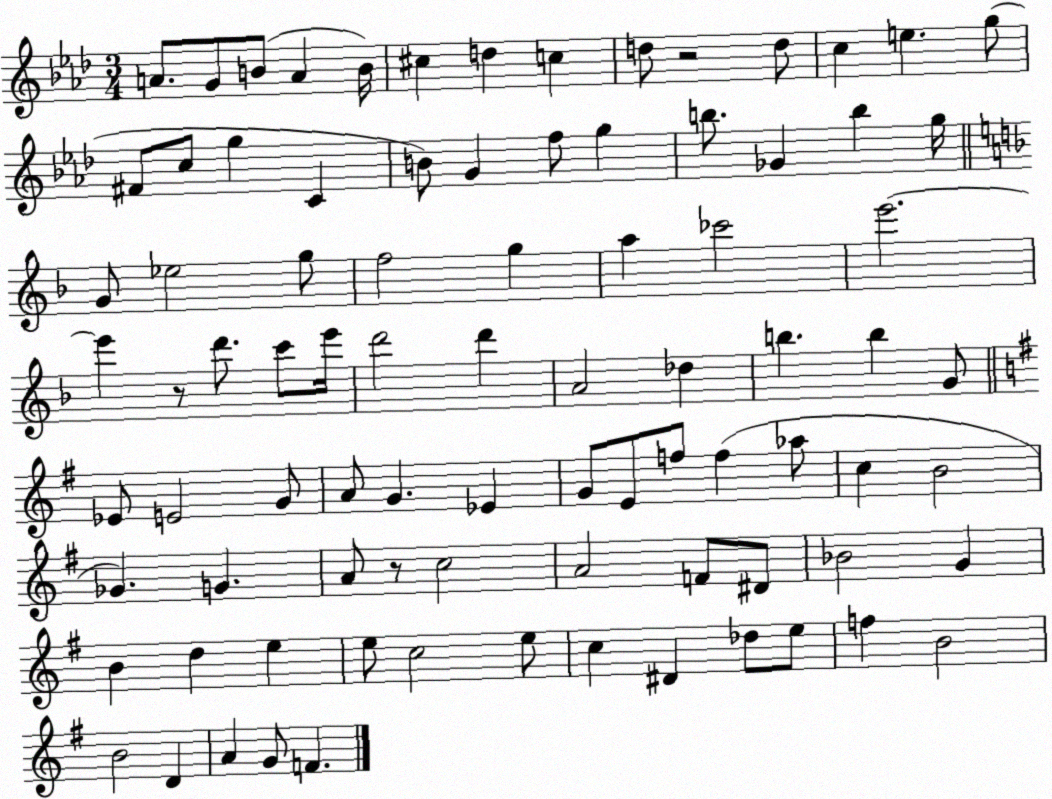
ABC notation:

X:1
T:
M:3/4
L:1/8
K:Ab
=A3/2 G (=B =A2 =B/2) | ^c2 =d2 =c2 | =d z4 =d | c2 =e3 (g |
^F c g2 C2 | =B) G2 f g2 | =b3/2 _G2 =b2 =g/2 ||
K:Dm
G _e4 g | f4 g2 | a2 _c'4 | e'6- |
e'2 z d'3/2 c' e'/2 | d'4 d'2 | A4 _d2 | =b3 =b2 G ||
K:G
_E =E4 G | A G3 _E2 | G E =f (=f2 _a | c2 B4 |
_G3) =G3 | A z c4 | A4 =F ^D | _B4 G2 |
B2 d2 e2 | e c4 e | c2 ^D2 _d e | =f2 B4 |
B4 D2 | A2 G =F3 |]